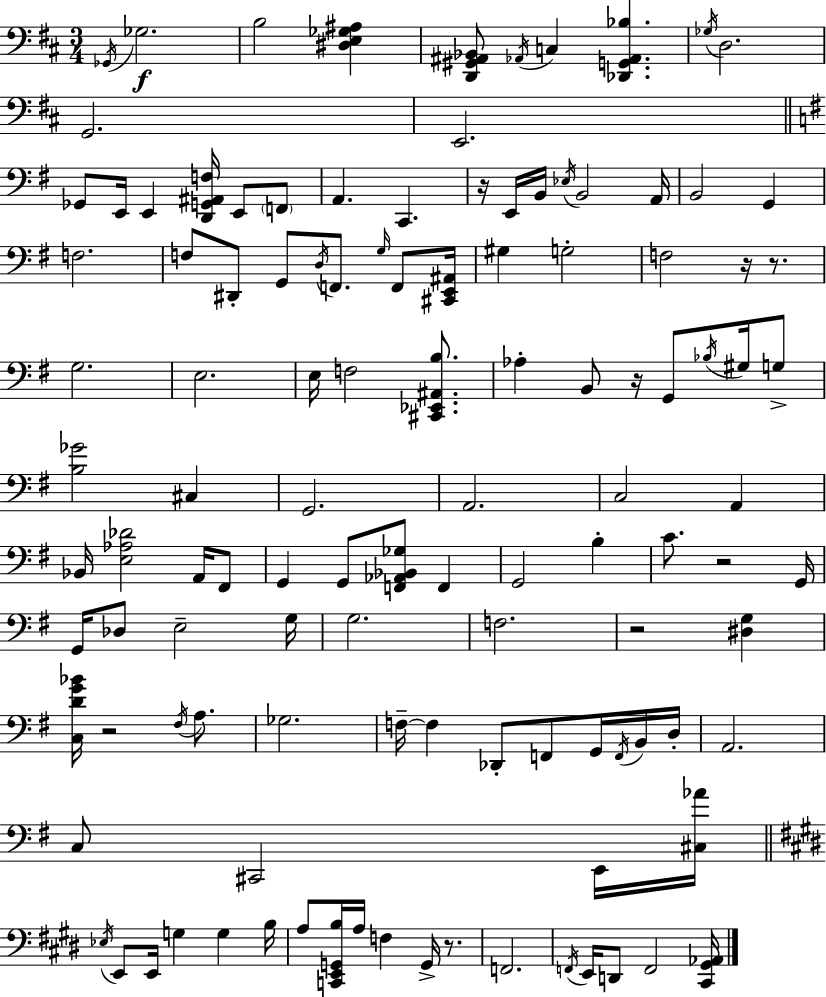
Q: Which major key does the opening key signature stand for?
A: D major